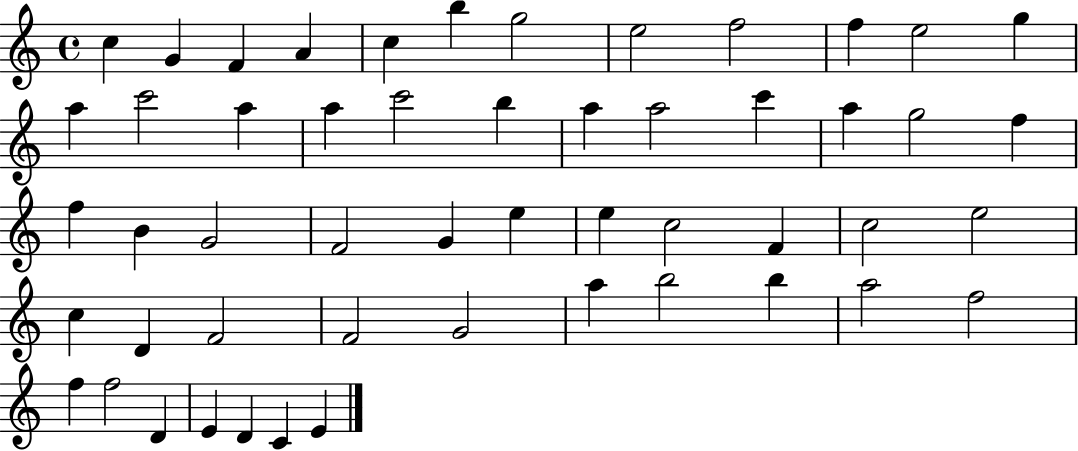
C5/q G4/q F4/q A4/q C5/q B5/q G5/h E5/h F5/h F5/q E5/h G5/q A5/q C6/h A5/q A5/q C6/h B5/q A5/q A5/h C6/q A5/q G5/h F5/q F5/q B4/q G4/h F4/h G4/q E5/q E5/q C5/h F4/q C5/h E5/h C5/q D4/q F4/h F4/h G4/h A5/q B5/h B5/q A5/h F5/h F5/q F5/h D4/q E4/q D4/q C4/q E4/q